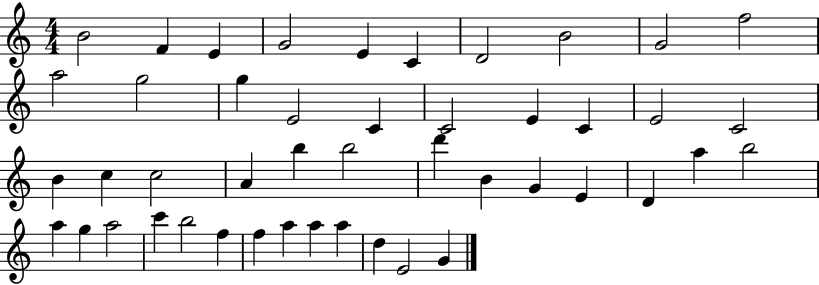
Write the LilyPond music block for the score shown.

{
  \clef treble
  \numericTimeSignature
  \time 4/4
  \key c \major
  b'2 f'4 e'4 | g'2 e'4 c'4 | d'2 b'2 | g'2 f''2 | \break a''2 g''2 | g''4 e'2 c'4 | c'2 e'4 c'4 | e'2 c'2 | \break b'4 c''4 c''2 | a'4 b''4 b''2 | d'''4 b'4 g'4 e'4 | d'4 a''4 b''2 | \break a''4 g''4 a''2 | c'''4 b''2 f''4 | f''4 a''4 a''4 a''4 | d''4 e'2 g'4 | \break \bar "|."
}